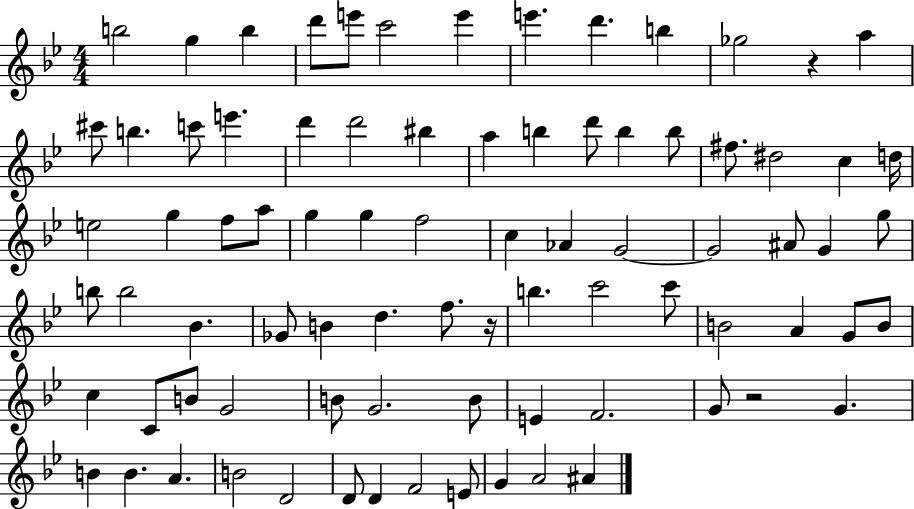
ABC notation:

X:1
T:
M:4/4
L:1/8
K:Bb
=b4 g2 =b2 | d' =e' c'4 =e'2 | =e'3 d'3 =b2 | _g4 z2 a2 |
^c' =b3 =c' =e'3 | d'2 d'4 ^b2 | a2 =b2 d' =b2 =b | ^f3/2 ^d4 c2 =d/2 |
=e4 g2 f a | g2 g2 f4 | c2 _A2 G4- | G4 ^A G2 g |
=b =b4 _B3 | _G =B2 d3 f3/2 z/2 | =b3 c'4 c' | =B4 A2 G =B |
c2 C =B G4 | =B G6 =B | =E2 F6 | G z4 G3 |
=B2 =B3 A3 | =B4 D4 | D D2 F4 =E | G2 A4 ^A2 |]